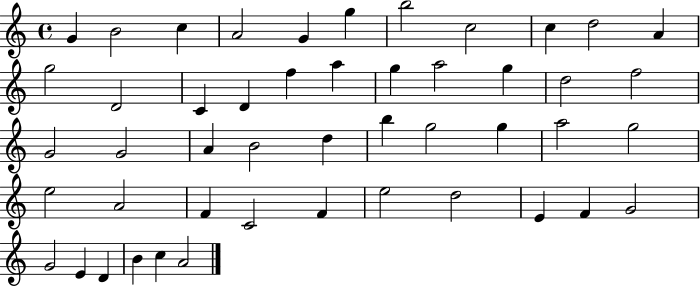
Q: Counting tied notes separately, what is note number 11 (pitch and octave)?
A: A4